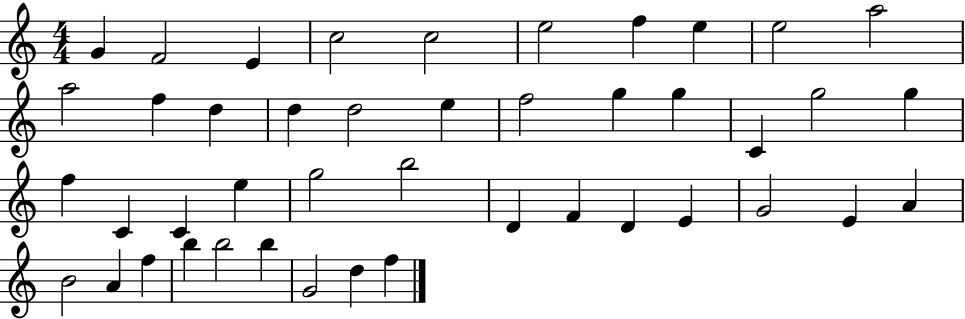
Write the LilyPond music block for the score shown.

{
  \clef treble
  \numericTimeSignature
  \time 4/4
  \key c \major
  g'4 f'2 e'4 | c''2 c''2 | e''2 f''4 e''4 | e''2 a''2 | \break a''2 f''4 d''4 | d''4 d''2 e''4 | f''2 g''4 g''4 | c'4 g''2 g''4 | \break f''4 c'4 c'4 e''4 | g''2 b''2 | d'4 f'4 d'4 e'4 | g'2 e'4 a'4 | \break b'2 a'4 f''4 | b''4 b''2 b''4 | g'2 d''4 f''4 | \bar "|."
}